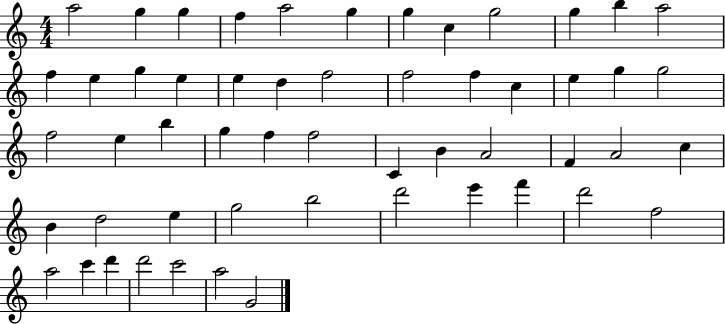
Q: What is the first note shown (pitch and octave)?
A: A5